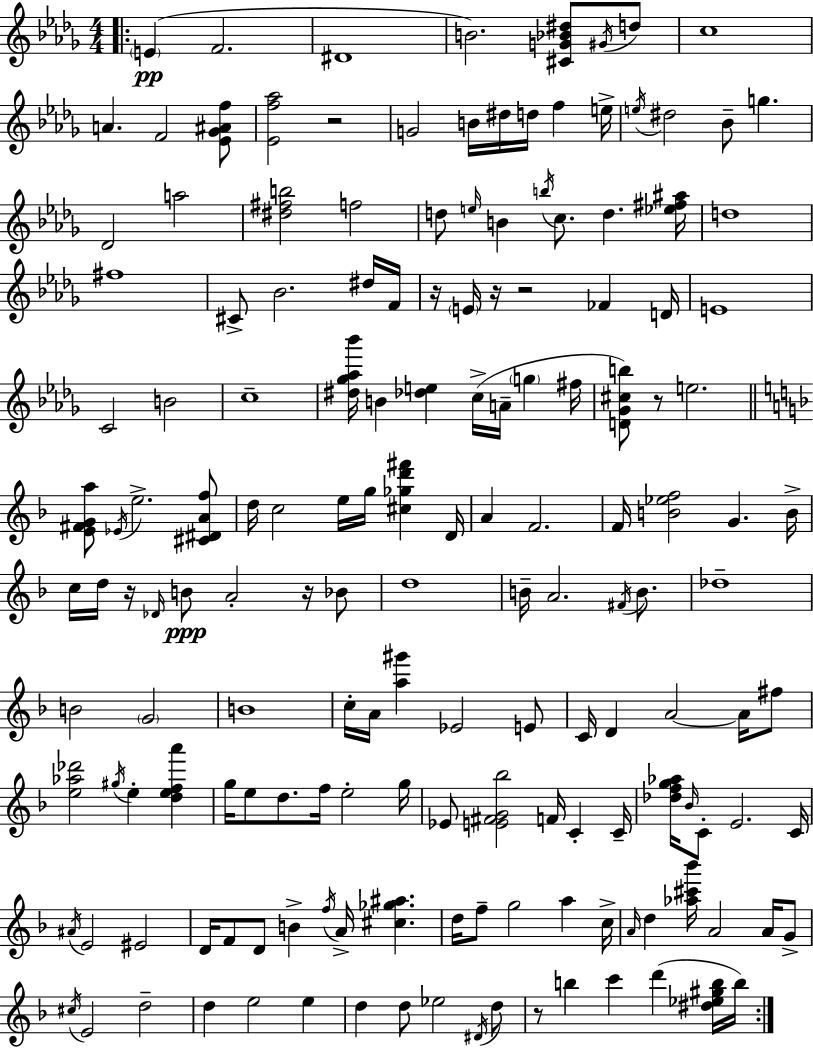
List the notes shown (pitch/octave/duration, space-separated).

E4/q F4/h. D#4/w B4/h. [C#4,G4,Bb4,D#5]/e {G#4/s} D5/e C5/w A4/q. F4/h [Eb4,Gb4,A#4,F5]/e [Eb4,F5,Ab5]/h R/h G4/h B4/s D#5/s D5/s F5/q E5/s {E5/s} D#5/h Bb4/e G5/q. Db4/h A5/h [D#5,F#5,B5]/h F5/h D5/e {E5/s} B4/q {B5/s} C5/e. D5/q. [Eb5,F#5,A#5]/s D5/w F#5/w C#4/e Bb4/h. D#5/s F4/s R/s E4/s R/s R/h Fb4/q D4/s E4/w C4/h B4/h C5/w [D#5,Gb5,Ab5,Bb6]/s B4/q [Db5,E5]/q C5/s A4/s G5/q F#5/s [D4,Gb4,C#5,B5]/e R/e E5/h. [E4,F#4,G4,A5]/e {Eb4/s} E5/h. [C#4,D#4,A4,F5]/e D5/s C5/h E5/s G5/s [C#5,Gb5,D6,F#6]/q D4/s A4/q F4/h. F4/s [B4,Eb5,F5]/h G4/q. B4/s C5/s D5/s R/s {Db4/s} B4/e A4/h R/s Bb4/e D5/w B4/s A4/h. {F#4/s} B4/e. Db5/w B4/h G4/h B4/w C5/s A4/s [A5,G#6]/q Eb4/h E4/e C4/s D4/q A4/h A4/s F#5/e [E5,Ab5,Db6]/h {G#5/s} E5/q [D5,E5,F5,A6]/q G5/s E5/e D5/e. F5/s E5/h G5/s Eb4/e [E4,F#4,G4,Bb5]/h F4/s C4/q C4/s [Db5,F5,G5,Ab5]/s {Bb4/s} C4/e E4/h. C4/s {A#4/s} E4/h E#4/h D4/s F4/e D4/e B4/q {F5/s} A4/s [C#5,Gb5,A#5]/q. D5/s F5/e G5/h A5/q C5/s {A4/s} D5/q [Ab5,C#6,Bb6]/s A4/h A4/s G4/e {C#5/s} E4/h D5/h D5/q E5/h E5/q D5/q D5/e Eb5/h {D#4/s} D5/e R/e B5/q C6/q D6/q [D#5,Eb5,G#5,B5]/s B5/s